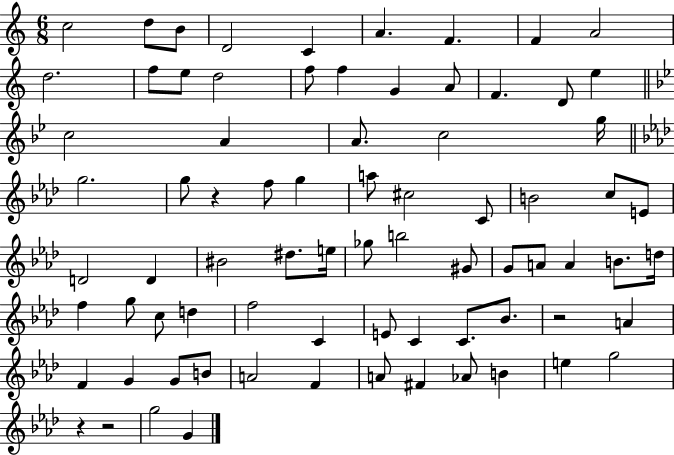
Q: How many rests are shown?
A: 4